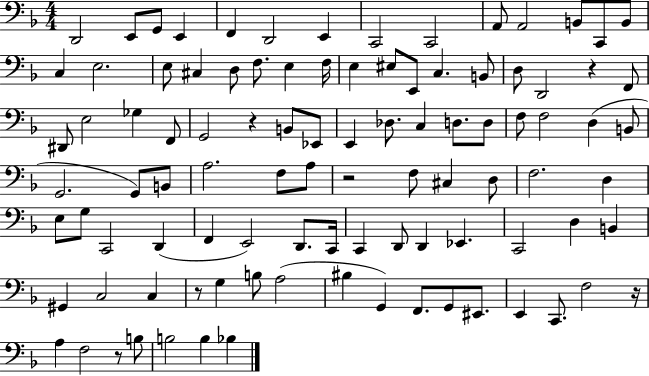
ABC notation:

X:1
T:
M:4/4
L:1/8
K:F clef=bass
D,,4 E,, G,, E,,2 | F,,2 D,,4 E,,2 | C,,4 C,,4 | A,, A,,4 =B,, C,, =B,, |
C,2 E,6 | E, ^C,2 D, F,3/2 E,2 F,/2 | E,2 ^E, =E,, C,3 =B,, | D, D,,4 z2 F,, |
^D,, E,4 _G,2 F,, | G,,4 z2 =B,, _E,, | E,,2 _D,3/2 C,2 =D,3/2 =D, | F, F,4 (D,2 =B,, |
G,,6 G,,) =B,, | A,6 F, A, | z4 F, ^C,2 D, | F,6 D,2 |
E, G, C,,4 (D,,2 | F,,2 E,,4) D,,3/2 C,,/2 | C,,2 D,, D,,2 _E,,3 | C,,4 D,2 =B,,2 |
^G,,2 C,4 C,2 | z G,2 =B, (A,4 | ^B,2 G,,2) F,,3/2 G,, ^E,,3/2 | E,,2 C,,3/2 F,4 z/2 |
A,2 F,4 z =B, | =B,4 =B,2 _B,2 |]